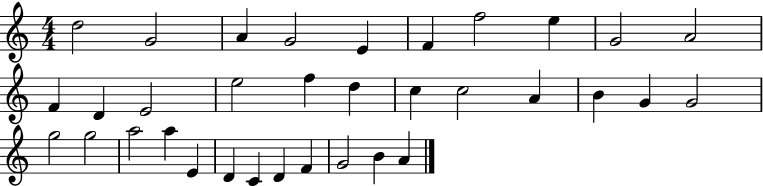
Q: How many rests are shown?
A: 0